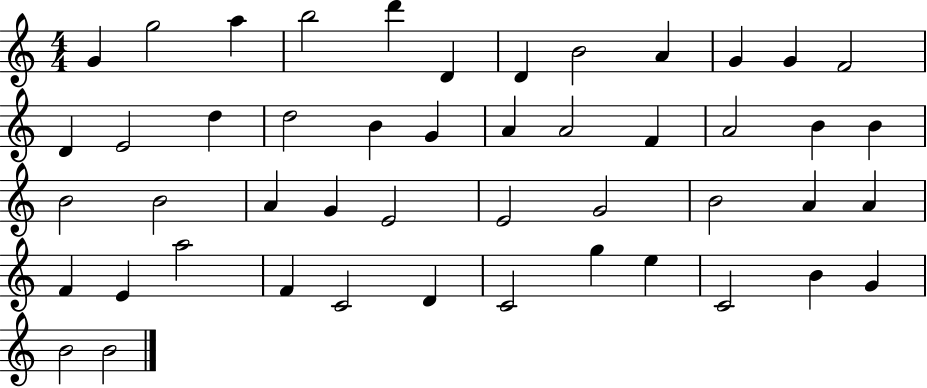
G4/q G5/h A5/q B5/h D6/q D4/q D4/q B4/h A4/q G4/q G4/q F4/h D4/q E4/h D5/q D5/h B4/q G4/q A4/q A4/h F4/q A4/h B4/q B4/q B4/h B4/h A4/q G4/q E4/h E4/h G4/h B4/h A4/q A4/q F4/q E4/q A5/h F4/q C4/h D4/q C4/h G5/q E5/q C4/h B4/q G4/q B4/h B4/h